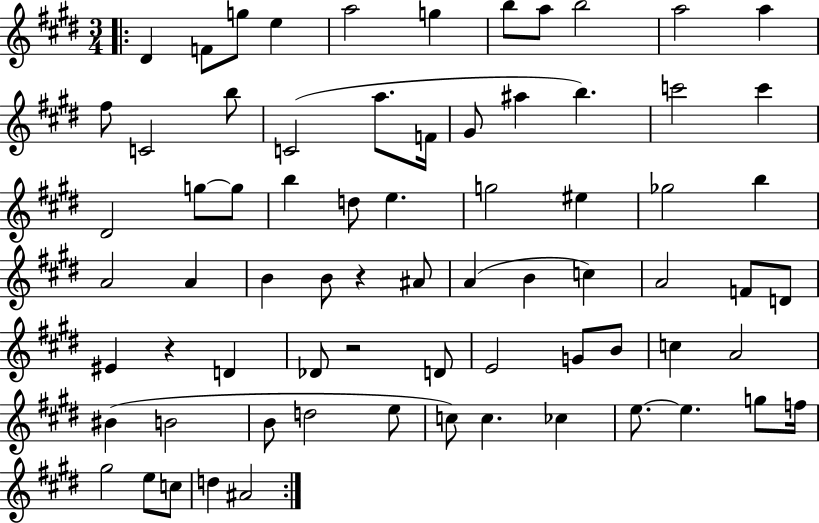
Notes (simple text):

D#4/q F4/e G5/e E5/q A5/h G5/q B5/e A5/e B5/h A5/h A5/q F#5/e C4/h B5/e C4/h A5/e. F4/s G#4/e A#5/q B5/q. C6/h C6/q D#4/h G5/e G5/e B5/q D5/e E5/q. G5/h E#5/q Gb5/h B5/q A4/h A4/q B4/q B4/e R/q A#4/e A4/q B4/q C5/q A4/h F4/e D4/e E#4/q R/q D4/q Db4/e R/h D4/e E4/h G4/e B4/e C5/q A4/h B#4/q B4/h B4/e D5/h E5/e C5/e C5/q. Cb5/q E5/e. E5/q. G5/e F5/s G#5/h E5/e C5/e D5/q A#4/h